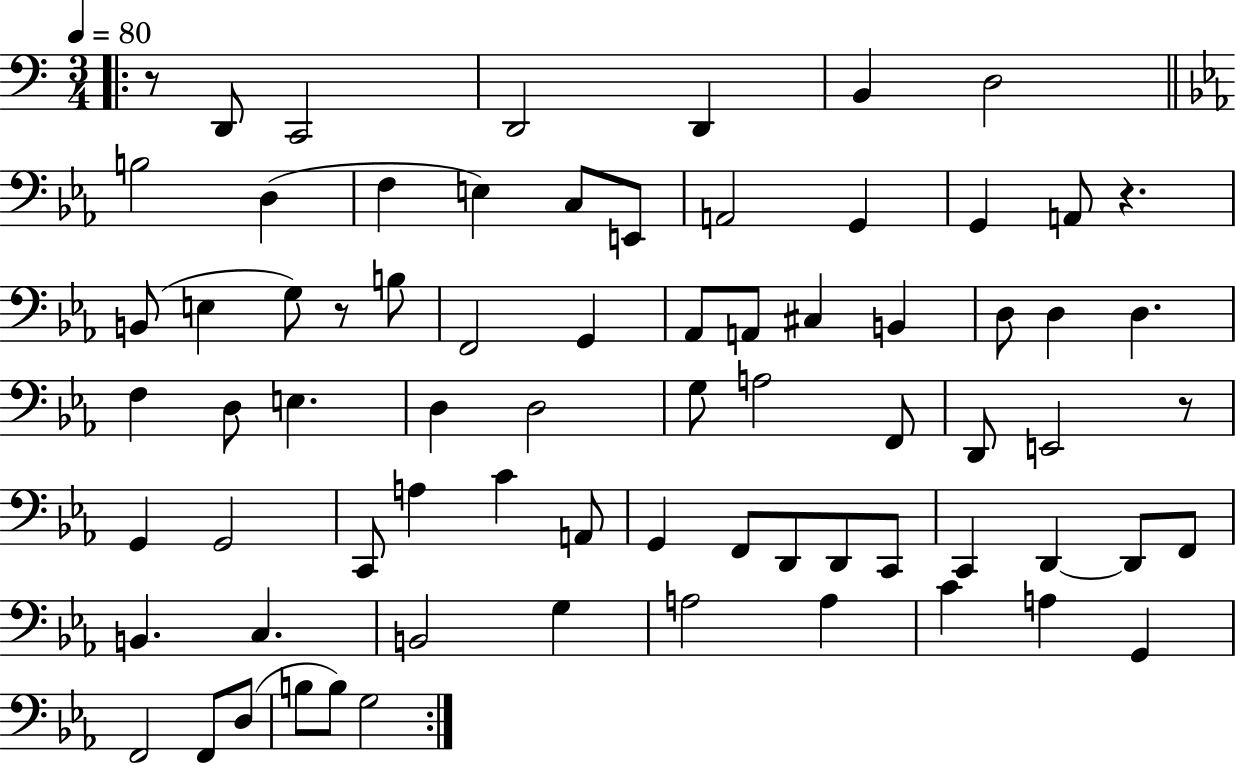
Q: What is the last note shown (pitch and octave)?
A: G3